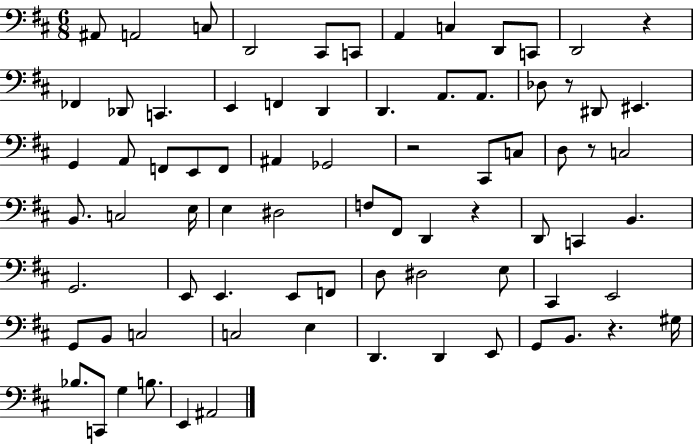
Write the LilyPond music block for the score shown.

{
  \clef bass
  \numericTimeSignature
  \time 6/8
  \key d \major
  ais,8 a,2 c8 | d,2 cis,8 c,8 | a,4 c4 d,8 c,8 | d,2 r4 | \break fes,4 des,8 c,4. | e,4 f,4 d,4 | d,4. a,8. a,8. | des8 r8 dis,8 eis,4. | \break g,4 a,8 f,8 e,8 f,8 | ais,4 ges,2 | r2 cis,8 c8 | d8 r8 c2 | \break b,8. c2 e16 | e4 dis2 | f8 fis,8 d,4 r4 | d,8 c,4 b,4. | \break g,2. | e,8 e,4. e,8 f,8 | d8 dis2 e8 | cis,4 e,2 | \break g,8 b,8 c2 | c2 e4 | d,4. d,4 e,8 | g,8 b,8. r4. gis16 | \break bes8. c,8 g4 b8. | e,4 ais,2 | \bar "|."
}